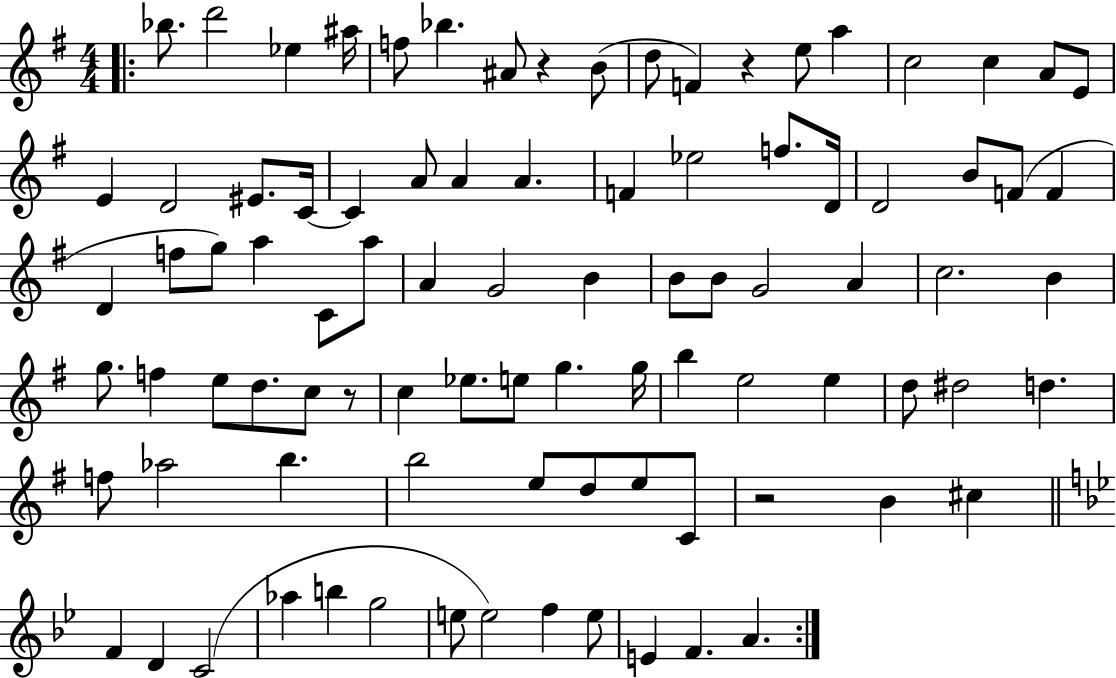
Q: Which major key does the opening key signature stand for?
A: G major